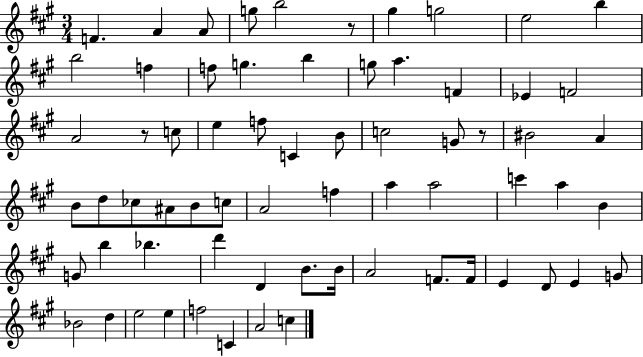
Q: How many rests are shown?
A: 3